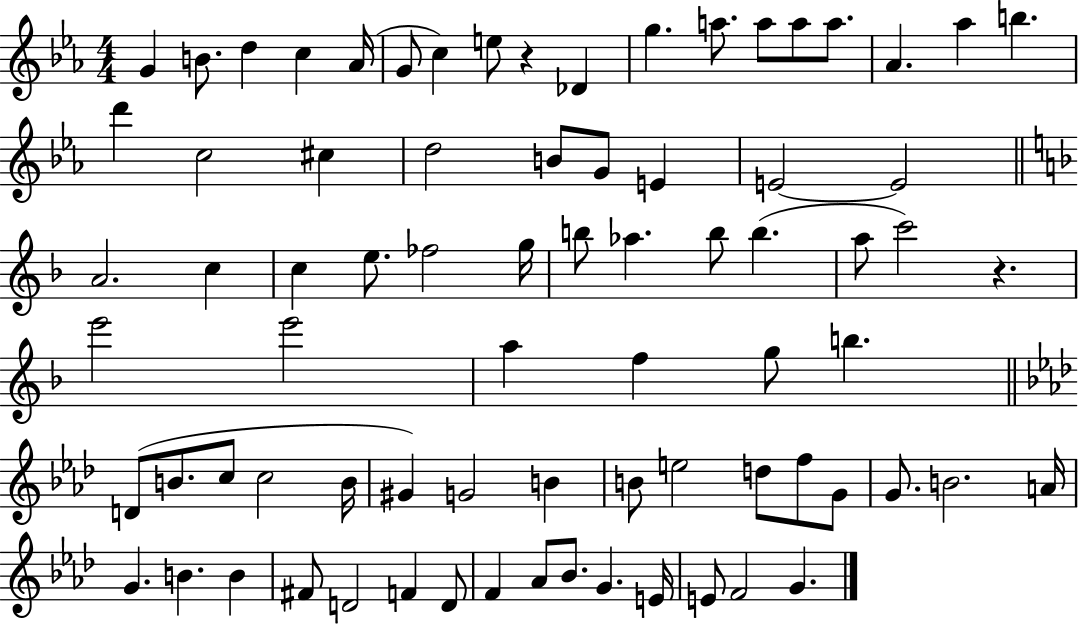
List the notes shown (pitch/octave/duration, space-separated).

G4/q B4/e. D5/q C5/q Ab4/s G4/e C5/q E5/e R/q Db4/q G5/q. A5/e. A5/e A5/e A5/e. Ab4/q. Ab5/q B5/q. D6/q C5/h C#5/q D5/h B4/e G4/e E4/q E4/h E4/h A4/h. C5/q C5/q E5/e. Fb5/h G5/s B5/e Ab5/q. B5/e B5/q. A5/e C6/h R/q. E6/h E6/h A5/q F5/q G5/e B5/q. D4/e B4/e. C5/e C5/h B4/s G#4/q G4/h B4/q B4/e E5/h D5/e F5/e G4/e G4/e. B4/h. A4/s G4/q. B4/q. B4/q F#4/e D4/h F4/q D4/e F4/q Ab4/e Bb4/e. G4/q. E4/s E4/e F4/h G4/q.